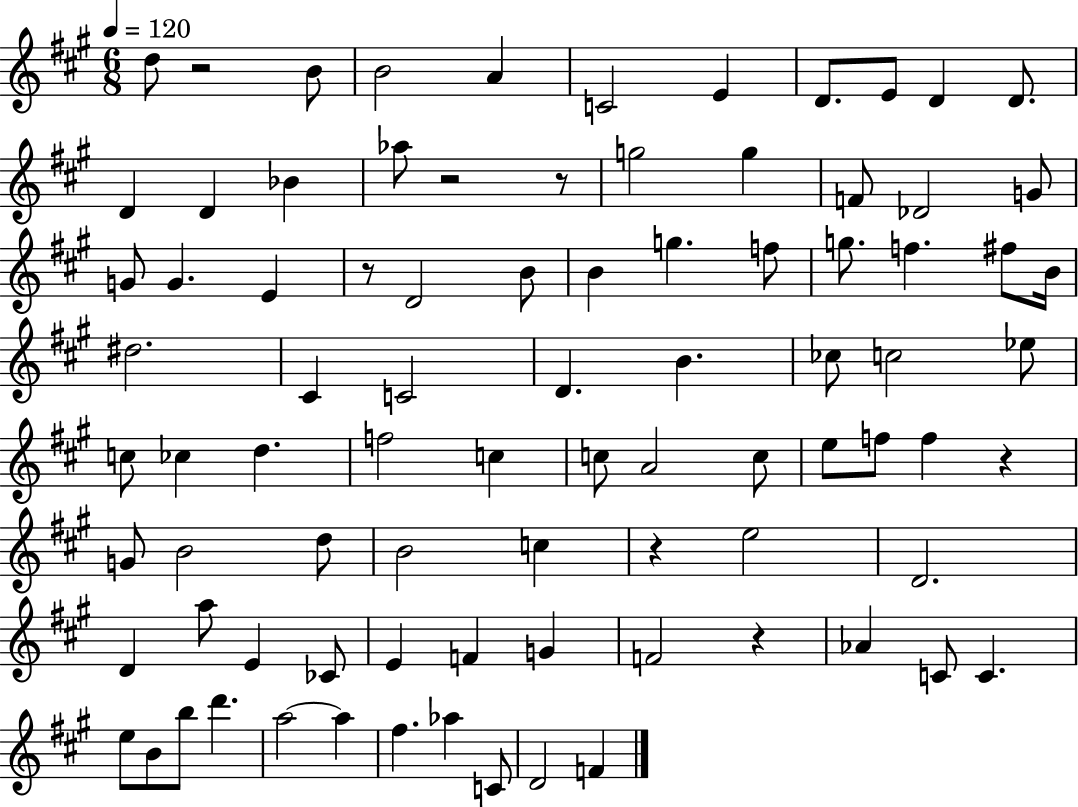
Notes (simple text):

D5/e R/h B4/e B4/h A4/q C4/h E4/q D4/e. E4/e D4/q D4/e. D4/q D4/q Bb4/q Ab5/e R/h R/e G5/h G5/q F4/e Db4/h G4/e G4/e G4/q. E4/q R/e D4/h B4/e B4/q G5/q. F5/e G5/e. F5/q. F#5/e B4/s D#5/h. C#4/q C4/h D4/q. B4/q. Cb5/e C5/h Eb5/e C5/e Cb5/q D5/q. F5/h C5/q C5/e A4/h C5/e E5/e F5/e F5/q R/q G4/e B4/h D5/e B4/h C5/q R/q E5/h D4/h. D4/q A5/e E4/q Cb4/e E4/q F4/q G4/q F4/h R/q Ab4/q C4/e C4/q. E5/e B4/e B5/e D6/q. A5/h A5/q F#5/q. Ab5/q C4/e D4/h F4/q